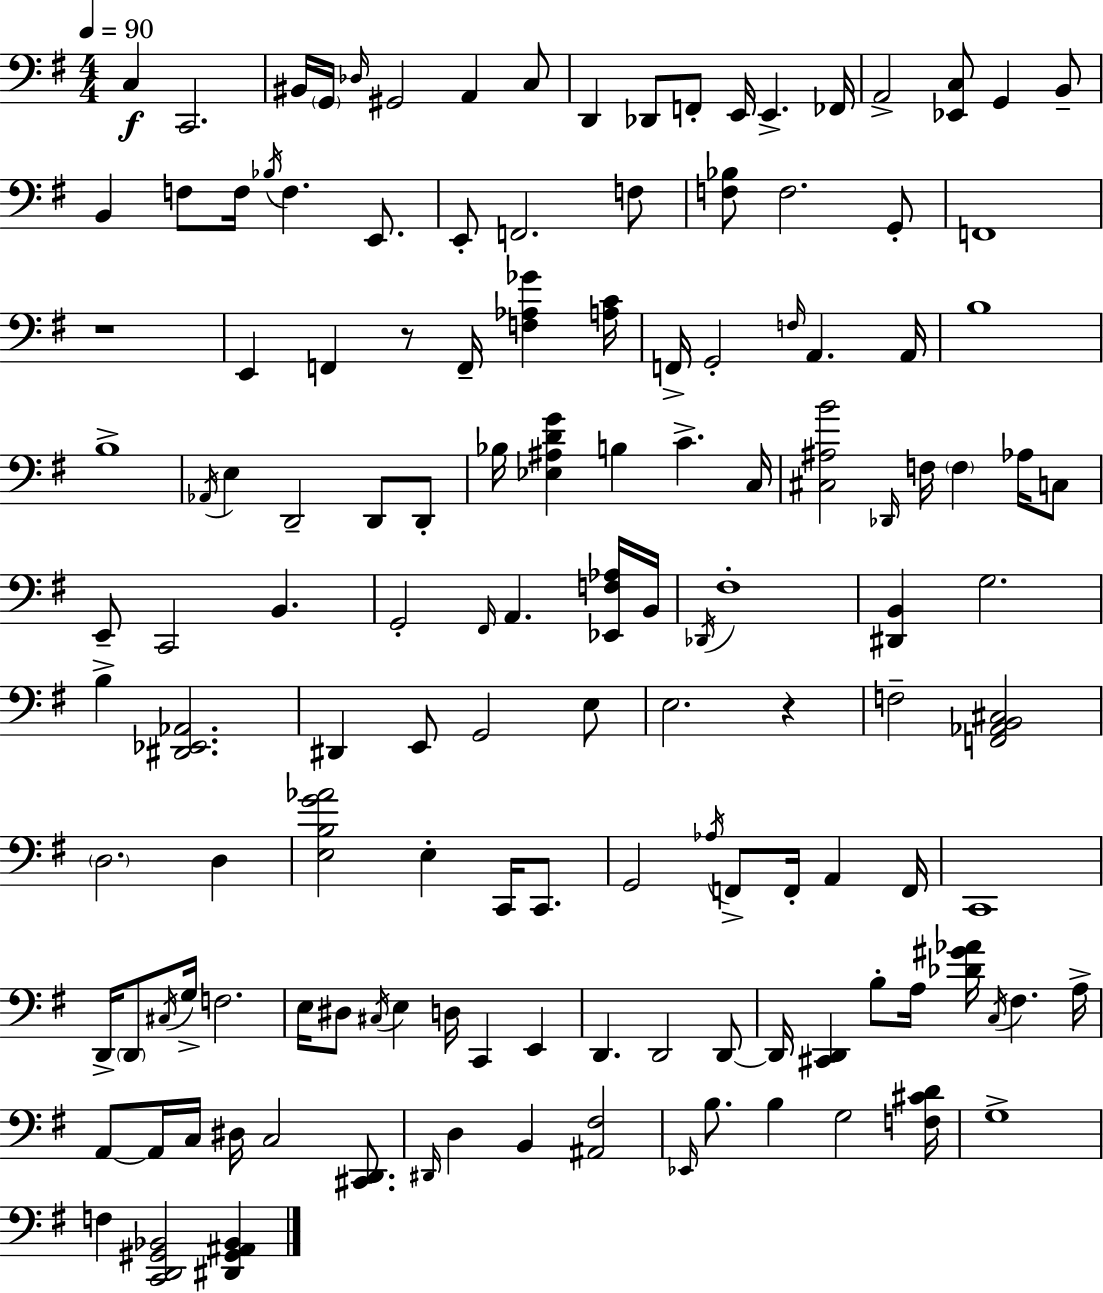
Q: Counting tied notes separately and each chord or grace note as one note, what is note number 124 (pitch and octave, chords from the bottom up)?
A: D3